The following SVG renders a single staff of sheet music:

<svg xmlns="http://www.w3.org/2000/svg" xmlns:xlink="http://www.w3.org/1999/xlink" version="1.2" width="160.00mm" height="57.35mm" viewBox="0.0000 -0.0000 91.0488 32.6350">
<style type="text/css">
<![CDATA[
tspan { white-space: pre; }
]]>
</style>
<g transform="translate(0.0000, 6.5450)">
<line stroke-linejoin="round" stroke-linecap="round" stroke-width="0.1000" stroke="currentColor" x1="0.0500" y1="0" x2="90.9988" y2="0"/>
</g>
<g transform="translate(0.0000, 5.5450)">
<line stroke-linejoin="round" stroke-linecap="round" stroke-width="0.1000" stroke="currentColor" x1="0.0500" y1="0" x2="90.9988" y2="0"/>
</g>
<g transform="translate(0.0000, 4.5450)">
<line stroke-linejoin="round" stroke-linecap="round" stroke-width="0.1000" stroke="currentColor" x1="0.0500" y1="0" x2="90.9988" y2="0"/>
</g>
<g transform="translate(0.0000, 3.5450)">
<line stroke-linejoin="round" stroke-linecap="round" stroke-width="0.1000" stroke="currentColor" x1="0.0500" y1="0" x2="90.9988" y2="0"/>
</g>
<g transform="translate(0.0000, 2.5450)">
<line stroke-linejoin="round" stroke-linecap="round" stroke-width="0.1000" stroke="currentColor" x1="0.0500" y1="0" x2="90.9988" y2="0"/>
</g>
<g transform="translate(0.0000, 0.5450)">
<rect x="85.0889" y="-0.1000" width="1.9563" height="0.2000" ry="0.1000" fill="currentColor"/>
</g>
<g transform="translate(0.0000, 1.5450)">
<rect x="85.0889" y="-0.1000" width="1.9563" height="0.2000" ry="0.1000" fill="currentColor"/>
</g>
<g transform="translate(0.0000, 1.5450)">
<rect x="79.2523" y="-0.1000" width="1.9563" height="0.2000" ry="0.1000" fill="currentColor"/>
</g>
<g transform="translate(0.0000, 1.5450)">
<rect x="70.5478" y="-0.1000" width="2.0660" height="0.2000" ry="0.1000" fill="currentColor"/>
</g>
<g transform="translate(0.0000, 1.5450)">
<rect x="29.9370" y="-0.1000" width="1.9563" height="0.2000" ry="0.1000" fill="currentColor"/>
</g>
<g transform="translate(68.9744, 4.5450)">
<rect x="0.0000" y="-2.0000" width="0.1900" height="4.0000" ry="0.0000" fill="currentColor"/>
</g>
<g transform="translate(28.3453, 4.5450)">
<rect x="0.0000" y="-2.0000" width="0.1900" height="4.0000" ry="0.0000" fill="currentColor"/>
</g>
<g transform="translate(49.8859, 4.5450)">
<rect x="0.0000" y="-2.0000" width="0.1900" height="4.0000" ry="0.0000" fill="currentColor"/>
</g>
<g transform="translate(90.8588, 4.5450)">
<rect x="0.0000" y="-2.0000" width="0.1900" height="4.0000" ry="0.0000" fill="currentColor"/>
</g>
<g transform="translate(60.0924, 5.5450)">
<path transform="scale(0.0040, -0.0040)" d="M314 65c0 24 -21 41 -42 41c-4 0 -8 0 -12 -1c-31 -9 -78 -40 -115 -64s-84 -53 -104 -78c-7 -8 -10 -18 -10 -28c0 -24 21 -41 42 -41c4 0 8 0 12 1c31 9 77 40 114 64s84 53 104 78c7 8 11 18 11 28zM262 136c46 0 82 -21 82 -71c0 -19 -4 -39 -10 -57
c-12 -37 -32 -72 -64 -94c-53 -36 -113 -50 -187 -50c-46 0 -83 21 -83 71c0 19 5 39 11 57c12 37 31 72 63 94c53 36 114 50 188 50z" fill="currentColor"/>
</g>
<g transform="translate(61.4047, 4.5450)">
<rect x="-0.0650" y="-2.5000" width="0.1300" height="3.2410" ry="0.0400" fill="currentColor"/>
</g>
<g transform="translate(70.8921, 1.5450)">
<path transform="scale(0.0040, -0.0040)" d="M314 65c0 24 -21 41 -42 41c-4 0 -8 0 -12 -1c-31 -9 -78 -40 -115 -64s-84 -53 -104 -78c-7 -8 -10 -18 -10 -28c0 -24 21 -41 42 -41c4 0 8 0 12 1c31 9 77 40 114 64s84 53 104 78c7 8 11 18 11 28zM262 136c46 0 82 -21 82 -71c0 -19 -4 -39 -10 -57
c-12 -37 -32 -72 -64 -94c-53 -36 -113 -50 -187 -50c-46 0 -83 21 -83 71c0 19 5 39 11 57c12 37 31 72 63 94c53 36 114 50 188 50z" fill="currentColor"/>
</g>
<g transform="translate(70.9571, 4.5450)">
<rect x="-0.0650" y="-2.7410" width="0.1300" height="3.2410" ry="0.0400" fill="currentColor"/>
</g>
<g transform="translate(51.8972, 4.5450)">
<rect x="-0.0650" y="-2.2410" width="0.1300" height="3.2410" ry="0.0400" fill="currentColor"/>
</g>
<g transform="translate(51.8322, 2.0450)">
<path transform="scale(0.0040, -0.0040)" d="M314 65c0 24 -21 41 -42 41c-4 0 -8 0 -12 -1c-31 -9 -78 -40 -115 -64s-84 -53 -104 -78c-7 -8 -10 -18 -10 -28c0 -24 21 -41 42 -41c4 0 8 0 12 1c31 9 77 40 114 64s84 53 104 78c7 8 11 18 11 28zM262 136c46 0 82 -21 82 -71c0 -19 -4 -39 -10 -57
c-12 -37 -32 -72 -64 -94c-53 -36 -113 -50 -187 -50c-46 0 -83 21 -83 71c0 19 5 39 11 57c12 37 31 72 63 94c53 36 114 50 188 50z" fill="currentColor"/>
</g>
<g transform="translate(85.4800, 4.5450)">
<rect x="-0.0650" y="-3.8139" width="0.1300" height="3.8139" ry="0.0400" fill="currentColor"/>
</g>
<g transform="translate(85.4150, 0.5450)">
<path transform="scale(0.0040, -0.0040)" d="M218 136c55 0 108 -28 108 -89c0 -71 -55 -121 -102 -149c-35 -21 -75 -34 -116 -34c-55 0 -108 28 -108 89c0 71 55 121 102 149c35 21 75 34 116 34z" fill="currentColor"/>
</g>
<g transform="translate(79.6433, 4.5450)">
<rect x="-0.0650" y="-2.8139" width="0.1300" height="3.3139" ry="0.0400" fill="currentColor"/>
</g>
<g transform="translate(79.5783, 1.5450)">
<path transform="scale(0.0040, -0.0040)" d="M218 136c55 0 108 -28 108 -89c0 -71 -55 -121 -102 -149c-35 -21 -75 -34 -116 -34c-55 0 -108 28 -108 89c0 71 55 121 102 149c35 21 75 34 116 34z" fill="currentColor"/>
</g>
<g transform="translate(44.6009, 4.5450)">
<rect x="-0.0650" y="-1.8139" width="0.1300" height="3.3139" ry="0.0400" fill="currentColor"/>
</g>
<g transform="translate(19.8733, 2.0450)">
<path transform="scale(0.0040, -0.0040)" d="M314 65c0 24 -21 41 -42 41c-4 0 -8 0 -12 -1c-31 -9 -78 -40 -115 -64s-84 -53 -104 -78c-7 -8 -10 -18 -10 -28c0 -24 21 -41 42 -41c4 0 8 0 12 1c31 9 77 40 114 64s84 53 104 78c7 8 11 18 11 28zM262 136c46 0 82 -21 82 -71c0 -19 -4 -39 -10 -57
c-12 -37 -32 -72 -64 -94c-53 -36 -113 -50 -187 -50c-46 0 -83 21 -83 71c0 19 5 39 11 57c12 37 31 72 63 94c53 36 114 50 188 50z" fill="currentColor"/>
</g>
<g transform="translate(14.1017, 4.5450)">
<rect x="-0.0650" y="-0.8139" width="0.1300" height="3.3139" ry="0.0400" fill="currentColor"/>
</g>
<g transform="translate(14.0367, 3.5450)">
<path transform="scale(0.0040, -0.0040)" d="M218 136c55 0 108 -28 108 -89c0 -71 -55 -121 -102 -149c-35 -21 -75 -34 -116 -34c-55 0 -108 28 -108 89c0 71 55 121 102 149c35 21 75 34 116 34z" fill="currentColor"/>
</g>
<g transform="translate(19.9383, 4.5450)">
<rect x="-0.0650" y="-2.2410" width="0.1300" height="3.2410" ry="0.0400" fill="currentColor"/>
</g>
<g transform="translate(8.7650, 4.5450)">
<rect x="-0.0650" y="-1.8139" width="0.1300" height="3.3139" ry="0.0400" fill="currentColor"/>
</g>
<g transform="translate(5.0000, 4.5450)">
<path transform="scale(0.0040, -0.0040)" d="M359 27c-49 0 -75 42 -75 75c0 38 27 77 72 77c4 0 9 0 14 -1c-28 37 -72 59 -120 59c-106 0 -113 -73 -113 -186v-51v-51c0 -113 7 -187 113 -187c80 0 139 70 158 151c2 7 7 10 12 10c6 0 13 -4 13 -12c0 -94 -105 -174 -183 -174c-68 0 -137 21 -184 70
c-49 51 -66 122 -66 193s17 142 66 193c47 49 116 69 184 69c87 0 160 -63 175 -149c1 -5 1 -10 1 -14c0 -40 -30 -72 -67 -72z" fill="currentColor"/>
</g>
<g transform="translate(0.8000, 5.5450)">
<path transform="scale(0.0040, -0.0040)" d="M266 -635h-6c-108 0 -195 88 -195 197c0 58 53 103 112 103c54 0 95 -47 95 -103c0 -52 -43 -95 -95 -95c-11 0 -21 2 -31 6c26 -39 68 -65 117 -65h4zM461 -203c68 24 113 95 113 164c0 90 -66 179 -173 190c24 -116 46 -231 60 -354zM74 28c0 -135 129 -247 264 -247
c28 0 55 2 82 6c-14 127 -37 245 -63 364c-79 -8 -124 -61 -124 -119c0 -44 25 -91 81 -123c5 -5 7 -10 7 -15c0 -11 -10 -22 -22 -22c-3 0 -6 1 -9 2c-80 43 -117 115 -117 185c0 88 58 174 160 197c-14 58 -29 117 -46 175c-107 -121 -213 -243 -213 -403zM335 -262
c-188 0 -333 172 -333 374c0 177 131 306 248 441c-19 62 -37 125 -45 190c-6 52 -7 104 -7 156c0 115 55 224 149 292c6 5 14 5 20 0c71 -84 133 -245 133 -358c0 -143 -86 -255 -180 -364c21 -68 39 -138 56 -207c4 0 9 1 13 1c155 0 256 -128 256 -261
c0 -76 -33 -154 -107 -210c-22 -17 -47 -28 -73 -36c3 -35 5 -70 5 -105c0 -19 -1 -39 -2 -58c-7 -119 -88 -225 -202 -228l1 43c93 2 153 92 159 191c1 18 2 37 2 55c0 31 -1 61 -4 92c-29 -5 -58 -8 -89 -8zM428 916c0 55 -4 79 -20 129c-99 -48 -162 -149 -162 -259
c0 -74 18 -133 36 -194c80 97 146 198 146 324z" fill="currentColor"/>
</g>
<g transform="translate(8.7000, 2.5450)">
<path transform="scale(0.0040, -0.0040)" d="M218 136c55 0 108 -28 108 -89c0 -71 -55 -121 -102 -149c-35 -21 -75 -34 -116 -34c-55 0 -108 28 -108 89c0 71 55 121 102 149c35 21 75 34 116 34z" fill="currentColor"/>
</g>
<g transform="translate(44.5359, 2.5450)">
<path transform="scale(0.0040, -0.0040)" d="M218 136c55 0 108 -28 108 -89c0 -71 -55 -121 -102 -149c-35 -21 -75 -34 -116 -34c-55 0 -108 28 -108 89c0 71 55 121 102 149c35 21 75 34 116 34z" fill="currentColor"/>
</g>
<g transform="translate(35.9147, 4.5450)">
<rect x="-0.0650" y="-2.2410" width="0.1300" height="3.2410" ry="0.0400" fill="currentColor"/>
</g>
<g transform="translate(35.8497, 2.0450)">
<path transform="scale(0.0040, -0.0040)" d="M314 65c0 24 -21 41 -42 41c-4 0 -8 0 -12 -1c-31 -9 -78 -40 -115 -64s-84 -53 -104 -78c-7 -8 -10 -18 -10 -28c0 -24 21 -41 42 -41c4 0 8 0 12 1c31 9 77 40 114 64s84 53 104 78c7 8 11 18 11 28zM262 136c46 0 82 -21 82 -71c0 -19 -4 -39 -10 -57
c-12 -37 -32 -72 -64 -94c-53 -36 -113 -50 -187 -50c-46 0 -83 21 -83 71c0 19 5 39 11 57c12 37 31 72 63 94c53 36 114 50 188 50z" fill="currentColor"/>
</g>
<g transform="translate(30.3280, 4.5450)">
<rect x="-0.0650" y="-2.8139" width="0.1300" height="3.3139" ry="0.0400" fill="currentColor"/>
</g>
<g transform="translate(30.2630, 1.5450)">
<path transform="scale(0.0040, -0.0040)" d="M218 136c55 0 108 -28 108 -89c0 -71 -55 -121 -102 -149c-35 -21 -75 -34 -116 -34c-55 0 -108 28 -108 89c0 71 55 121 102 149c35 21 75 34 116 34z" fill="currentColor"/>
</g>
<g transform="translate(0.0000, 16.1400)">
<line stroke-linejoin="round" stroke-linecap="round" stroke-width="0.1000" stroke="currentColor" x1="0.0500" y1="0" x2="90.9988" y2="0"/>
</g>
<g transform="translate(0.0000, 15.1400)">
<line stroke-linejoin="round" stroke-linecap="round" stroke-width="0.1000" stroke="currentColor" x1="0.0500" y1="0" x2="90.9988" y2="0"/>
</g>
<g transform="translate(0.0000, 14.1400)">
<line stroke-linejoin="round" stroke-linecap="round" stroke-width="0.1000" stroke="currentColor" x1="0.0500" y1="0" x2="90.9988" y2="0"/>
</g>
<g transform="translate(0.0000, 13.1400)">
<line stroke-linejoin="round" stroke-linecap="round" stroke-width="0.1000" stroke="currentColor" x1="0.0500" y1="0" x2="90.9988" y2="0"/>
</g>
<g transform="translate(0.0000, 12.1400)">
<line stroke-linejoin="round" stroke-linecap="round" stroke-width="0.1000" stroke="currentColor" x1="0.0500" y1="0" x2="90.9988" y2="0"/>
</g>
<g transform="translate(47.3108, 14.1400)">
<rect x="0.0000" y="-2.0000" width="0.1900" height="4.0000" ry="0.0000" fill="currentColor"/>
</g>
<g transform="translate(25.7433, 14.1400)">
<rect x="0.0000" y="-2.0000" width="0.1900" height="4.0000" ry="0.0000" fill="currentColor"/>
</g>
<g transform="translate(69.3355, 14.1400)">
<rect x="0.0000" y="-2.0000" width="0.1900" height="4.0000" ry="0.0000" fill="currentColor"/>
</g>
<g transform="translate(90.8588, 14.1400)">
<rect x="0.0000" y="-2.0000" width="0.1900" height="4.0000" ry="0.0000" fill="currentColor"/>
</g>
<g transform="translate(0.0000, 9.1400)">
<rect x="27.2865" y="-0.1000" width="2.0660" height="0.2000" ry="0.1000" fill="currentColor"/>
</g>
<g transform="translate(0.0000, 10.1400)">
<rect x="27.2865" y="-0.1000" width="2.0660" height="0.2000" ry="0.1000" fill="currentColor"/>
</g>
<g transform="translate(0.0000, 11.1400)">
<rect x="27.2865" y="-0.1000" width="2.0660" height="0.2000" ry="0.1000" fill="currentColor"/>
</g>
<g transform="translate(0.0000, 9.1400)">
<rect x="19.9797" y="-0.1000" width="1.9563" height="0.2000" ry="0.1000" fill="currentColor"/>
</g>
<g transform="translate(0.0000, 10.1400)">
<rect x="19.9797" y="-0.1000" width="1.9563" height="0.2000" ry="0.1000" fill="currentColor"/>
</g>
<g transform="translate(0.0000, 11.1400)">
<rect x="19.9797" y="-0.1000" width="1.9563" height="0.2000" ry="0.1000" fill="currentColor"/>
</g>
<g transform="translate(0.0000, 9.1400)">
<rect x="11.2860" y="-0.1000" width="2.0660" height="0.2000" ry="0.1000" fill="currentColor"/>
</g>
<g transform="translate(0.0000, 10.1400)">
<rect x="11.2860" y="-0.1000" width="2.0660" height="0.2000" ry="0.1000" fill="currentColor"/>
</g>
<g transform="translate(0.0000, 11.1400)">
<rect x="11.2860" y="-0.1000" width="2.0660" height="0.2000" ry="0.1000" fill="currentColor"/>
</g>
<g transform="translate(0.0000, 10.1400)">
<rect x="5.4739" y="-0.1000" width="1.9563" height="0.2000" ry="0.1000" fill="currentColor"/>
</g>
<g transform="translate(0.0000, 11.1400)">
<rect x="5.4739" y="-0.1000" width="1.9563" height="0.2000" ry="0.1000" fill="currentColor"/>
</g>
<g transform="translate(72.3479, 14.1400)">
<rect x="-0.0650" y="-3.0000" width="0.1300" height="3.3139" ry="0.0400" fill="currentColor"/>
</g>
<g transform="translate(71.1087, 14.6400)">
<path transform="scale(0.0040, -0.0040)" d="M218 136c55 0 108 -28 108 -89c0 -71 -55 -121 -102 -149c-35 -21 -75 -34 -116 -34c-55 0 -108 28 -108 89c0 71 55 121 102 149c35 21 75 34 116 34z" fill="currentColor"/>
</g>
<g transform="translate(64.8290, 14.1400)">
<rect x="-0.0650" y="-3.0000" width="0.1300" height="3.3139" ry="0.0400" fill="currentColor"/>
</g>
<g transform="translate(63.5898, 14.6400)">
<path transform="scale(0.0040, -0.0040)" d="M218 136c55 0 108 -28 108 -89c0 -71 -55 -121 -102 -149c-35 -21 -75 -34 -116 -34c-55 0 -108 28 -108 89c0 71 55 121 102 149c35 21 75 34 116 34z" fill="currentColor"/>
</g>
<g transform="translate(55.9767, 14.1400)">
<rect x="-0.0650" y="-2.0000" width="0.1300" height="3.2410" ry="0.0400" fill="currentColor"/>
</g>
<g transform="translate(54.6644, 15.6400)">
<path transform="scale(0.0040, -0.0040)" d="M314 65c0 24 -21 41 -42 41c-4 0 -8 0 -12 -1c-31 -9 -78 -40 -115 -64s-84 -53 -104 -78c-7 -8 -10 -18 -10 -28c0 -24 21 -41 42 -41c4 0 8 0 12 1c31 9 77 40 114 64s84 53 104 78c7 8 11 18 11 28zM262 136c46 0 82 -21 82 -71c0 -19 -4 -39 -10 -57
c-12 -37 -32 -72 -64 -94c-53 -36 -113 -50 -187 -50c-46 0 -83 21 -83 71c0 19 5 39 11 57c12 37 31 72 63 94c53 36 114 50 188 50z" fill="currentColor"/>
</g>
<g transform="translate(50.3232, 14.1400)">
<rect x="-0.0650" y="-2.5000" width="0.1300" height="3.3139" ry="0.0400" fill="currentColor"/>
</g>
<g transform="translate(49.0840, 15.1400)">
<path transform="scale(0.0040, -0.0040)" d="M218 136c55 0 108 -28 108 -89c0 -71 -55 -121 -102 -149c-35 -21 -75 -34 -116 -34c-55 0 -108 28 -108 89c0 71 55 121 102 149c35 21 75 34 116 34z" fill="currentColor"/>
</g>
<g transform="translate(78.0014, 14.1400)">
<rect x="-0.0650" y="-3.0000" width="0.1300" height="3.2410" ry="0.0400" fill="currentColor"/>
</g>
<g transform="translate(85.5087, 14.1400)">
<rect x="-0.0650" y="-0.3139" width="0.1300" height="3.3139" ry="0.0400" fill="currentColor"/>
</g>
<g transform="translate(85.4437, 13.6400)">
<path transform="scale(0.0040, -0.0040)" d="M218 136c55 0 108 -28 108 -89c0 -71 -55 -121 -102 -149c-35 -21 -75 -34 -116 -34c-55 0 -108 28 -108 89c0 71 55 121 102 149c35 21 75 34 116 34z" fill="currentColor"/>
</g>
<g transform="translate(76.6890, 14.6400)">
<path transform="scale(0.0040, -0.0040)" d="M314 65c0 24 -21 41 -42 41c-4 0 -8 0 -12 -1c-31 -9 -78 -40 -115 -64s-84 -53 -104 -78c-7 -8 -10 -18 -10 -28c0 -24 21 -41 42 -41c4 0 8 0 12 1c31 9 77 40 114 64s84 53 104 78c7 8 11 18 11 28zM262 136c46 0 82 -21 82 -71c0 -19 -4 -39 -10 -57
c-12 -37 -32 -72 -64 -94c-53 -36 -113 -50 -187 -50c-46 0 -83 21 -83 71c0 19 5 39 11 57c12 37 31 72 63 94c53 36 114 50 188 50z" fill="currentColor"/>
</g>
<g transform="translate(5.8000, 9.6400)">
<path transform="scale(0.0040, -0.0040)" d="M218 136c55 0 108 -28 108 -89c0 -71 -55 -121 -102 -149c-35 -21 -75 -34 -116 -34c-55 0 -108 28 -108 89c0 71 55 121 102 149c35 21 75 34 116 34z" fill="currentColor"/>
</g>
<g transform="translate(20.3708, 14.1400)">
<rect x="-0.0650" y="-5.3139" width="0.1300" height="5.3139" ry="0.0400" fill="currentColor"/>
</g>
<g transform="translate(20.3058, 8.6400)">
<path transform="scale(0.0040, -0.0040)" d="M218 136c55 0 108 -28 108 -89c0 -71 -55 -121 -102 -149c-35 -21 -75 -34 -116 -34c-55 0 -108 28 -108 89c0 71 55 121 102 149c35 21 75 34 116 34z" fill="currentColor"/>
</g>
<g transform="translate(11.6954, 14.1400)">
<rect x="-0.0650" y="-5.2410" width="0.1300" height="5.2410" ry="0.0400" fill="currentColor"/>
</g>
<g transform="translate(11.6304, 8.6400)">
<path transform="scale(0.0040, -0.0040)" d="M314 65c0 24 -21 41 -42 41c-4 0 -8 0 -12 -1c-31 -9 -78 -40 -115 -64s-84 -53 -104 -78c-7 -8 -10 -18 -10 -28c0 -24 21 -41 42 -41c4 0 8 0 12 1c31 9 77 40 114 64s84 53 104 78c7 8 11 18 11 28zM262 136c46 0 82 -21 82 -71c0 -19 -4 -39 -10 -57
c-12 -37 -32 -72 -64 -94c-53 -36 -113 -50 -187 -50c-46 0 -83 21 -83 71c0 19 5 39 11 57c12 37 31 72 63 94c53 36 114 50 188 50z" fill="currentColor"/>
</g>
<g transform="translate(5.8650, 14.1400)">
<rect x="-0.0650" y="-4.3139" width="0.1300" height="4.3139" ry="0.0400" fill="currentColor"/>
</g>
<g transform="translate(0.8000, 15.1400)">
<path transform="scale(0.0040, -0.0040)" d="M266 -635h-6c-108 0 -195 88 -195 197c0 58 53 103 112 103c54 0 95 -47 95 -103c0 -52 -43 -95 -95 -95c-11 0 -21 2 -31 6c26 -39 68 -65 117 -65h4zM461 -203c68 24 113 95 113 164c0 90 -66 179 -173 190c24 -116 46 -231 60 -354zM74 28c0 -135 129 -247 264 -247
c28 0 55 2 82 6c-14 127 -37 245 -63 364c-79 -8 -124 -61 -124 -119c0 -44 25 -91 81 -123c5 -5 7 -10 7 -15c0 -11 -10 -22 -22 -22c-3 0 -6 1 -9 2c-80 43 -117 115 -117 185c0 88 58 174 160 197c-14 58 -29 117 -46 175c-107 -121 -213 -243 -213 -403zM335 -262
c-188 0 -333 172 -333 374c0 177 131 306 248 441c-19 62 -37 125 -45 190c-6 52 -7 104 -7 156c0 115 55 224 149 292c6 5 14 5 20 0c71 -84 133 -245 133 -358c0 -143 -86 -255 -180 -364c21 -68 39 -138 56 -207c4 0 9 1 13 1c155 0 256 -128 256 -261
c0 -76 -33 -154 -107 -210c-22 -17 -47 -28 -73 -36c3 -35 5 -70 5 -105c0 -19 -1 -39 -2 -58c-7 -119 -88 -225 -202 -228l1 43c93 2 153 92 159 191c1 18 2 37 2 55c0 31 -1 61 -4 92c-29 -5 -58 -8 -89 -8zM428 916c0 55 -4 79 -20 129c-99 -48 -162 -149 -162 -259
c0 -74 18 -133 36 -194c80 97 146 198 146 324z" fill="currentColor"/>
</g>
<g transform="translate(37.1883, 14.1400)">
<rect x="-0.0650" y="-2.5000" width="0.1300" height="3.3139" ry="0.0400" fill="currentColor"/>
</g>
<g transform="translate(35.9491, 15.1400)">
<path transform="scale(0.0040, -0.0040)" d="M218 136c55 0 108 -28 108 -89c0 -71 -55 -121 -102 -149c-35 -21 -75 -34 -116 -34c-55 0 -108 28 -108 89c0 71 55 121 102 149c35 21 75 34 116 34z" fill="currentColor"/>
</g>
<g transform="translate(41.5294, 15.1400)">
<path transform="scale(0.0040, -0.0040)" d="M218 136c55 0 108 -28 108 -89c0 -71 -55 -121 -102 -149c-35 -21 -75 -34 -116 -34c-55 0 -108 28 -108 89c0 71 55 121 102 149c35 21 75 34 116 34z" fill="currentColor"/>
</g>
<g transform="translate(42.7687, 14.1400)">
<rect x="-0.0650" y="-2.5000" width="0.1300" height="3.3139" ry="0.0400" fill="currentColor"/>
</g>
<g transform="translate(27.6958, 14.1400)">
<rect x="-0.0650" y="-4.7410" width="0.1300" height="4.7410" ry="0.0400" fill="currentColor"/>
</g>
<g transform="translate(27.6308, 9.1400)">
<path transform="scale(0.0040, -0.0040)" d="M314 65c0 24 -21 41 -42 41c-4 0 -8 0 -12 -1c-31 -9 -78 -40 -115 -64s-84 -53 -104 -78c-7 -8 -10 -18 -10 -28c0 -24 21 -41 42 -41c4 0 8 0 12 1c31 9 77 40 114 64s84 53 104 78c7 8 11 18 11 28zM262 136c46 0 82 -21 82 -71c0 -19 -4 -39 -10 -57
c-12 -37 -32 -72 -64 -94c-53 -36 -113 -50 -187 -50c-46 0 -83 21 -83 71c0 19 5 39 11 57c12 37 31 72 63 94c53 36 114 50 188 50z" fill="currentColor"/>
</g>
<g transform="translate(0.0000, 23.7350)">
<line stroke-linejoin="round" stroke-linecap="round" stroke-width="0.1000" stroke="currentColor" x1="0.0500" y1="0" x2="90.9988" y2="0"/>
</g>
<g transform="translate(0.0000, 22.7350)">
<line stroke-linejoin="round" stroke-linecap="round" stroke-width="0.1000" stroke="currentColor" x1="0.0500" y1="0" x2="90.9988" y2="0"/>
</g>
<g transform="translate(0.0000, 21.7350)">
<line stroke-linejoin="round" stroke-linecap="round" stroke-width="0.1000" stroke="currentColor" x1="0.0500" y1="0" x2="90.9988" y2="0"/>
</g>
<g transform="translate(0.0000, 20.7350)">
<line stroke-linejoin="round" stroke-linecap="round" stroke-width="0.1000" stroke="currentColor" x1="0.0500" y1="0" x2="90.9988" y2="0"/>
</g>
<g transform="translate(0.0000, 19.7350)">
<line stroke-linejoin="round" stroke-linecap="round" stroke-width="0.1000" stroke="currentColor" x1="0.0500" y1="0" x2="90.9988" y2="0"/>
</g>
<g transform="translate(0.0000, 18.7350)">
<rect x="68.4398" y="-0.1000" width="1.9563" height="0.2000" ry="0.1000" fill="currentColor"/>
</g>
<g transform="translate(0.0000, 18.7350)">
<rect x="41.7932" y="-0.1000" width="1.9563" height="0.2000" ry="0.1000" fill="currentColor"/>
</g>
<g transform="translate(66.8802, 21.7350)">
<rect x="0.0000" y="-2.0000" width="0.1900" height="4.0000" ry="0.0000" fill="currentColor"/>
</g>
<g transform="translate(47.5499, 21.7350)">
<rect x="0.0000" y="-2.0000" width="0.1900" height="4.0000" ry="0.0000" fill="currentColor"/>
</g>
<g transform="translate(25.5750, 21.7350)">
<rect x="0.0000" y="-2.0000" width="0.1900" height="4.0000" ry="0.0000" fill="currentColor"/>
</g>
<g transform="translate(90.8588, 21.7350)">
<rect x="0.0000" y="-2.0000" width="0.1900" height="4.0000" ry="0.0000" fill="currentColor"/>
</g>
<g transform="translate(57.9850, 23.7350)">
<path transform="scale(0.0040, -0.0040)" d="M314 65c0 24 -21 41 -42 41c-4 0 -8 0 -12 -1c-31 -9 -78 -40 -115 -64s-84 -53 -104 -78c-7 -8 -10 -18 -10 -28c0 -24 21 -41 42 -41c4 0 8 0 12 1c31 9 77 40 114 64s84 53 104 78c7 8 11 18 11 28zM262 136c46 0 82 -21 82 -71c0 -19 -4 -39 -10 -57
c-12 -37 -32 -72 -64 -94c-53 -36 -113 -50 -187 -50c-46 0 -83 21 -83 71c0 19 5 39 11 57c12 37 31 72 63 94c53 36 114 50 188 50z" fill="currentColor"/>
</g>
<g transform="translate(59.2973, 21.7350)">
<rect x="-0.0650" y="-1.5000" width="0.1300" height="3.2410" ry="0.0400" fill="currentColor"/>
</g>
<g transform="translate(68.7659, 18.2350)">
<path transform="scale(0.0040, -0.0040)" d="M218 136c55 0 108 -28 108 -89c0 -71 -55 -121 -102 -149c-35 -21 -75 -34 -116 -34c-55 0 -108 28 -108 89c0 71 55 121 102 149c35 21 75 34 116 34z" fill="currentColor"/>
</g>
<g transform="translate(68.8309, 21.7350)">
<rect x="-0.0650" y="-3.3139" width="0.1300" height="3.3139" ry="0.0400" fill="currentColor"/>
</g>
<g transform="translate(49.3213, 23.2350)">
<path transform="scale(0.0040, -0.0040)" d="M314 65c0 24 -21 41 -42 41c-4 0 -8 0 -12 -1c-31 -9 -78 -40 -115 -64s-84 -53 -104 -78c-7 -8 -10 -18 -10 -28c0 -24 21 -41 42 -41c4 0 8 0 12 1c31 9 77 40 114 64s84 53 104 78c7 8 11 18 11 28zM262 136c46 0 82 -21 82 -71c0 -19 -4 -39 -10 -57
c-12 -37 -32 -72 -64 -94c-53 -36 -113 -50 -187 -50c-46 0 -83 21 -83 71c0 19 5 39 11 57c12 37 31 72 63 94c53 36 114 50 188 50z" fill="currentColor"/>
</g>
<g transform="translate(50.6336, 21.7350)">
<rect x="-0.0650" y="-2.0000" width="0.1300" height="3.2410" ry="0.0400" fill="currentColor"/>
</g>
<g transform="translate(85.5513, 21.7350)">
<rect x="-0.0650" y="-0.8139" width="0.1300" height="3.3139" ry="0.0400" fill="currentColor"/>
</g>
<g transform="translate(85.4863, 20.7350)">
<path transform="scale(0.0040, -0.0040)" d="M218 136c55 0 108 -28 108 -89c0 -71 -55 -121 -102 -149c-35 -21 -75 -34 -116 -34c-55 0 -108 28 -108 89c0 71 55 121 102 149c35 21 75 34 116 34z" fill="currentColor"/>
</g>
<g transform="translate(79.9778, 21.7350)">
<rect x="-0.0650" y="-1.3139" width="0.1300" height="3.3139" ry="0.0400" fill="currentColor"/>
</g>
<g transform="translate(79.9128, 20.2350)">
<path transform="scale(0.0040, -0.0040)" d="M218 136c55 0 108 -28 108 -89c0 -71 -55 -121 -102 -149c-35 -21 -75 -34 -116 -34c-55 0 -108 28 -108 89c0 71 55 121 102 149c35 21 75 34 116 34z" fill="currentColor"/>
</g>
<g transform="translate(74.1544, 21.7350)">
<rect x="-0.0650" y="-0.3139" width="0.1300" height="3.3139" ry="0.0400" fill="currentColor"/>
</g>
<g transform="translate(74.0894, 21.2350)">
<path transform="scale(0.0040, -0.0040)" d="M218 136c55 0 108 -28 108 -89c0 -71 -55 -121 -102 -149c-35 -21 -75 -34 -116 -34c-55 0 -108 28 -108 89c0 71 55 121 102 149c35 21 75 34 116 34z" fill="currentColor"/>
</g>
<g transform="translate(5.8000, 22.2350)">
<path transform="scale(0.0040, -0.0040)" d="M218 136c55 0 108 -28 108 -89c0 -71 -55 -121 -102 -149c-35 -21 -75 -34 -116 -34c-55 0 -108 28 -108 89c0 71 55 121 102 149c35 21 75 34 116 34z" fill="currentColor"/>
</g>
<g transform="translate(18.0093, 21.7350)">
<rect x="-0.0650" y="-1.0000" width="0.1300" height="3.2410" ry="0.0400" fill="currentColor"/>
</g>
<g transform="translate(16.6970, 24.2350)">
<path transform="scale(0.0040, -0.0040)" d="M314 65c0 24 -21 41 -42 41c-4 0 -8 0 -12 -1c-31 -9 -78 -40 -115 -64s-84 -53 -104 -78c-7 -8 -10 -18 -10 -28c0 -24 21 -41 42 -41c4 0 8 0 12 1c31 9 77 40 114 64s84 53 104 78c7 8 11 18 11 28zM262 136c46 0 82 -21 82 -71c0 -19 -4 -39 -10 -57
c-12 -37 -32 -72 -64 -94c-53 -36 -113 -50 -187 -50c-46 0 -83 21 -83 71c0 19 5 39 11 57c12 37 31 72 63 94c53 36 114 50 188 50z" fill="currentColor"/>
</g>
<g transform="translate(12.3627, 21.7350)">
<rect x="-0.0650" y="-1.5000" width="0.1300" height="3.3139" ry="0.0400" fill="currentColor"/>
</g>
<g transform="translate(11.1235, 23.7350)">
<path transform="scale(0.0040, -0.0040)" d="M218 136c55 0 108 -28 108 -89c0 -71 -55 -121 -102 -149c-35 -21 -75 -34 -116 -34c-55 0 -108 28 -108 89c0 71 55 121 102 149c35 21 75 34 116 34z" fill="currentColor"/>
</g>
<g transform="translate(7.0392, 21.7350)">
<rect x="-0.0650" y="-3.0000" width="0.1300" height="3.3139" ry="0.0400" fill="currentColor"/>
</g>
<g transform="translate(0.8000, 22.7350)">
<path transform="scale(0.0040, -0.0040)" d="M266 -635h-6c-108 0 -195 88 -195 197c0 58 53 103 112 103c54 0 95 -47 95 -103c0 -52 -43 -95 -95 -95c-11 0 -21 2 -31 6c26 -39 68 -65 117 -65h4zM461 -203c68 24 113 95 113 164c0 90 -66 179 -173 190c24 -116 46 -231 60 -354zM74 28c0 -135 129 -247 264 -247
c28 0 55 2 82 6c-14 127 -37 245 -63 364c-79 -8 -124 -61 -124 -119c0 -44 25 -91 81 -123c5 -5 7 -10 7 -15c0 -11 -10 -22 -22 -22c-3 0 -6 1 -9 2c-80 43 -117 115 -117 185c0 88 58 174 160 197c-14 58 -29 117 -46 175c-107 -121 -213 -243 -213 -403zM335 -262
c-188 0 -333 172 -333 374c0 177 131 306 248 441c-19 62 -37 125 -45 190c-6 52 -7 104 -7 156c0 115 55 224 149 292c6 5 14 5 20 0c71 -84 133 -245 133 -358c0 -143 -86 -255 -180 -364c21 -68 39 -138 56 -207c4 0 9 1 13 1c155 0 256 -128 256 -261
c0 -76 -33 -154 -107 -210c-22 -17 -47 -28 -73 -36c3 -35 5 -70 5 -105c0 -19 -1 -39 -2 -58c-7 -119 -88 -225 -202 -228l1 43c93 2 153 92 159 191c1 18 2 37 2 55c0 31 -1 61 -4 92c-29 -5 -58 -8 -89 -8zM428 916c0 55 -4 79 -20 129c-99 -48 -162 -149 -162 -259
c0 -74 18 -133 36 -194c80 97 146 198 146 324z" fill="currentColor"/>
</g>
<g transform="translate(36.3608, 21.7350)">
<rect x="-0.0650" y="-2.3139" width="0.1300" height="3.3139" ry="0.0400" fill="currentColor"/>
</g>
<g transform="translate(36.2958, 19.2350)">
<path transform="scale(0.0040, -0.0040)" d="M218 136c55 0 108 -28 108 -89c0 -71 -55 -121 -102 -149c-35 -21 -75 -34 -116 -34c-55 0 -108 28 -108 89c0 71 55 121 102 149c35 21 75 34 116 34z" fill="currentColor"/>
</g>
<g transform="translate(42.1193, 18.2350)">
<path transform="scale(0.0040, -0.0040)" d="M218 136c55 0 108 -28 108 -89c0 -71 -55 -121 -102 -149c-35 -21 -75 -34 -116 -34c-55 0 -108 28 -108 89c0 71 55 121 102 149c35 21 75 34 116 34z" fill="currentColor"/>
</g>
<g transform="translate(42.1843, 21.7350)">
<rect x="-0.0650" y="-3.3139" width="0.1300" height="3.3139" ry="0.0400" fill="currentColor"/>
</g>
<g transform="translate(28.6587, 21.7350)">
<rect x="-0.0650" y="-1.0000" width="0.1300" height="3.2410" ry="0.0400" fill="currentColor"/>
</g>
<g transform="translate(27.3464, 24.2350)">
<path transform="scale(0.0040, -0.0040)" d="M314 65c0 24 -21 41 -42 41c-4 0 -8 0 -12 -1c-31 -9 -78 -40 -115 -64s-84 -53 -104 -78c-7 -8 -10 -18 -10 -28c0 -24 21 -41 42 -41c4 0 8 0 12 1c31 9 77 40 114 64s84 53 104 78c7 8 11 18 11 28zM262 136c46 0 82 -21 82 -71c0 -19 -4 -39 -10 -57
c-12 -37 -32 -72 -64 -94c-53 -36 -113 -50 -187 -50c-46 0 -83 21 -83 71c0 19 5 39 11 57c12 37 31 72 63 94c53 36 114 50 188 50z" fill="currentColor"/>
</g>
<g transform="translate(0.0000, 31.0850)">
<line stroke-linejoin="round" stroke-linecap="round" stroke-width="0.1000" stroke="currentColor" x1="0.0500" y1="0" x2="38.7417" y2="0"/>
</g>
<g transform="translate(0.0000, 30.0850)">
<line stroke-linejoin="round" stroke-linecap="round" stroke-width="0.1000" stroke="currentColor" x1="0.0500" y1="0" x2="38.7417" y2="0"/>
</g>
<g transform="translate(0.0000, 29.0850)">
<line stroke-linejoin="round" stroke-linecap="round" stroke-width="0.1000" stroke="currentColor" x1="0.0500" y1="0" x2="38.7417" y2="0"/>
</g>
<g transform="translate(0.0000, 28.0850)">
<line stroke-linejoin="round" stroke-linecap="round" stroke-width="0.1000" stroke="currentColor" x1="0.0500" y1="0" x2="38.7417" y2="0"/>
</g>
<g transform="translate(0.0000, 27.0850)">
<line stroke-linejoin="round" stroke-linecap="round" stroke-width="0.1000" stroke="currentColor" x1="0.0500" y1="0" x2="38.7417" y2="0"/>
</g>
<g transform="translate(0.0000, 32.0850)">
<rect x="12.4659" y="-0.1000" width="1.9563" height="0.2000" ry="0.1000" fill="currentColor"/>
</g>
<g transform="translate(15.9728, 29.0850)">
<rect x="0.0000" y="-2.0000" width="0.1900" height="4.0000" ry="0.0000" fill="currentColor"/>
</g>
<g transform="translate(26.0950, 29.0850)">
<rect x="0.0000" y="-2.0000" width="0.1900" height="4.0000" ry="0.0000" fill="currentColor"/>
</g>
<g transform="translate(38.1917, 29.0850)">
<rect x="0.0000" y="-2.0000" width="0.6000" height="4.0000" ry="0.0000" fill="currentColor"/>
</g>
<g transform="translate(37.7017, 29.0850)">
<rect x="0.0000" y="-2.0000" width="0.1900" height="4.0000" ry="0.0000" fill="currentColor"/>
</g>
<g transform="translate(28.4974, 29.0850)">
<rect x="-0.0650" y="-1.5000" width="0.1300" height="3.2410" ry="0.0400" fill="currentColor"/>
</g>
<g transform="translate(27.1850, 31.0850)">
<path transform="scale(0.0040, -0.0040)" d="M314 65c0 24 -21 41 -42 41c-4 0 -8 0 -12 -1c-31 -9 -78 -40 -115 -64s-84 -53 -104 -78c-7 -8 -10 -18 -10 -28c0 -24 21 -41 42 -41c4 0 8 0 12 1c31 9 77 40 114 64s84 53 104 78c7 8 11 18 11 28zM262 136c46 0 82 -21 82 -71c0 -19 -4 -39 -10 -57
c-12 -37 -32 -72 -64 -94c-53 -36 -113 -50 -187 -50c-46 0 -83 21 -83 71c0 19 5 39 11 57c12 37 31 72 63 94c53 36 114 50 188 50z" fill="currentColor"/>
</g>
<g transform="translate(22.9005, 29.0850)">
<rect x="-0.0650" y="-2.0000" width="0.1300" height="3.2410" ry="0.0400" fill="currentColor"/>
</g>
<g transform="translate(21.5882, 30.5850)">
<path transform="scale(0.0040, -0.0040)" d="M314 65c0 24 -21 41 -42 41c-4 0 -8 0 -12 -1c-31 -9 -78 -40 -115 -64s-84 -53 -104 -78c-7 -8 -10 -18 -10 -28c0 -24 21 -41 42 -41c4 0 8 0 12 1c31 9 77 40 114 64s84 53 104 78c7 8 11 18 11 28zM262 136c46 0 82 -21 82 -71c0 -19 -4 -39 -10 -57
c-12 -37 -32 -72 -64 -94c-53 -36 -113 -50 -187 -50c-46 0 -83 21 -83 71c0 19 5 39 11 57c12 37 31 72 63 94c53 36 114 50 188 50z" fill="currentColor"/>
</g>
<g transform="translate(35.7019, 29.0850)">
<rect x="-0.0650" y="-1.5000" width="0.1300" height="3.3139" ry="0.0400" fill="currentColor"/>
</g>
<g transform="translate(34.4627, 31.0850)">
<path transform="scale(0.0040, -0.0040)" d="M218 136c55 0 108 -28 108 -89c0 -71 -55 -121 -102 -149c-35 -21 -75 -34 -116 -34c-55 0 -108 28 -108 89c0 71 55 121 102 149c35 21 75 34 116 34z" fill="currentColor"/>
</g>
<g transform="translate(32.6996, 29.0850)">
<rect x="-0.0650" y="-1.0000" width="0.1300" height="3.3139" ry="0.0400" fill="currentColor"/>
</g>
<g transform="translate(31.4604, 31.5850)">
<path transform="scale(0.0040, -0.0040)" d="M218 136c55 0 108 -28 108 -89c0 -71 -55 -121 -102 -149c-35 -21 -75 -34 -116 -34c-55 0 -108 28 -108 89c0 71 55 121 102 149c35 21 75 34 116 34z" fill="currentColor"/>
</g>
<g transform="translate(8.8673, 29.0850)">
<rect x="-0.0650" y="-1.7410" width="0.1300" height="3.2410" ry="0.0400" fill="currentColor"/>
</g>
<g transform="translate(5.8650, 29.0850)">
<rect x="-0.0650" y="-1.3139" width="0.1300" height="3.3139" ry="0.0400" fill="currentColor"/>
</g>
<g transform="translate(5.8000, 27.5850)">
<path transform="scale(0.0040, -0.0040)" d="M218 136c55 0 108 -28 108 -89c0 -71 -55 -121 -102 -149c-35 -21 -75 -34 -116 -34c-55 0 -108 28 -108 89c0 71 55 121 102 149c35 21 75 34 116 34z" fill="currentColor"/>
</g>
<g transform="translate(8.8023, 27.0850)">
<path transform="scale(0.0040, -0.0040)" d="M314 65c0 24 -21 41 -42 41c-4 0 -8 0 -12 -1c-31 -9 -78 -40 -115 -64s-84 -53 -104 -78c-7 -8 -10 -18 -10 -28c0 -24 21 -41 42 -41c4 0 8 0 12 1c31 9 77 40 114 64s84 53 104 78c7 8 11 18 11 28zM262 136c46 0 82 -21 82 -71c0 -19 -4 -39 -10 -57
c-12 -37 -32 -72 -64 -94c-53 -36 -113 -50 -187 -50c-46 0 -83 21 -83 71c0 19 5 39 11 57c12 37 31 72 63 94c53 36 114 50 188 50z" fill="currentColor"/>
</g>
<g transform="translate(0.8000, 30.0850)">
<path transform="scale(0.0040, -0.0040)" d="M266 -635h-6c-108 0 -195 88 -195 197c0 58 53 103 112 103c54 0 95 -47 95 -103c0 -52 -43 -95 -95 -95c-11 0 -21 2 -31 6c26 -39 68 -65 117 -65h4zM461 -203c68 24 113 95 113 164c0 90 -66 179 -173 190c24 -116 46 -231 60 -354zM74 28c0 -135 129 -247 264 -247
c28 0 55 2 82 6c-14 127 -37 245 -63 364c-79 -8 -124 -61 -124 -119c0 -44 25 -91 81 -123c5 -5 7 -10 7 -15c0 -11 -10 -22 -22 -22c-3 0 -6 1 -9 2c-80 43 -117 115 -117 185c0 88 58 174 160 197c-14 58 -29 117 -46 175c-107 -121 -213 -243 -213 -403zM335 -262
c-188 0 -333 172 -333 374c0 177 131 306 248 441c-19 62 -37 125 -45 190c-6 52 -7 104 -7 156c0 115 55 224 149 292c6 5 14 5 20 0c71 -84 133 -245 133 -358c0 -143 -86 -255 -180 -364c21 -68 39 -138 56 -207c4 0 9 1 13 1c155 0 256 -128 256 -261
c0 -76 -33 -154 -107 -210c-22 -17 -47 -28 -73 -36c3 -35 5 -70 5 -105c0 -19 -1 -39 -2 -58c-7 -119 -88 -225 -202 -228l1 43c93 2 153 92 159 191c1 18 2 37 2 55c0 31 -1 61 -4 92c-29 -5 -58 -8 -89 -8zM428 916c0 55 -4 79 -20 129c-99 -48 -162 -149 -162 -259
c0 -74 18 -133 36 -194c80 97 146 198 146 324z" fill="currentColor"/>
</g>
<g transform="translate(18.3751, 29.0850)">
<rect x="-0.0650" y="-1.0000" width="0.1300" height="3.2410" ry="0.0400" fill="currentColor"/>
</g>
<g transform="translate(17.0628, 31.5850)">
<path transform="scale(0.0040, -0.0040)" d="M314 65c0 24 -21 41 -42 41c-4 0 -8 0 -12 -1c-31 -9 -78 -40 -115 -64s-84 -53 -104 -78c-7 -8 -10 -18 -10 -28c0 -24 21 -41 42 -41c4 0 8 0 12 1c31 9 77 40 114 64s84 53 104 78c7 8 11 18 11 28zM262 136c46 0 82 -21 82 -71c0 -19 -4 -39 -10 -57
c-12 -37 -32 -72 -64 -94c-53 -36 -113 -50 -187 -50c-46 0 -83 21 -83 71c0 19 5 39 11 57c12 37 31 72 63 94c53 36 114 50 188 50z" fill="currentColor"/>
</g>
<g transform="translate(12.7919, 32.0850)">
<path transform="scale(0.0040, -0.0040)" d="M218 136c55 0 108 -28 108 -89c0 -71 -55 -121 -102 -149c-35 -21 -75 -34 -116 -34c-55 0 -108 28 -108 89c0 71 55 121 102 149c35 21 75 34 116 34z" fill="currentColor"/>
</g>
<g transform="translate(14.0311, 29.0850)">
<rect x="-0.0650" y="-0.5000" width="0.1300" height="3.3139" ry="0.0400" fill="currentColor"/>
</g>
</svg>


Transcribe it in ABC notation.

X:1
T:
M:C
L:1/8
K:C
f2 d2 g4 | a2 g4 f2 | g4 G4 | a4 a2 c'2 |
d'2 f'4 f'2 | e'4 G2 G2 | G2 F4 A2 | A2 A4 c2 |
A2 E2 D4 | D4 g2 b2 | F4 E4 | b2 c2 e2 d2 |
e2 f4 C2 | D4 F4 | E4 D2 E2 |]